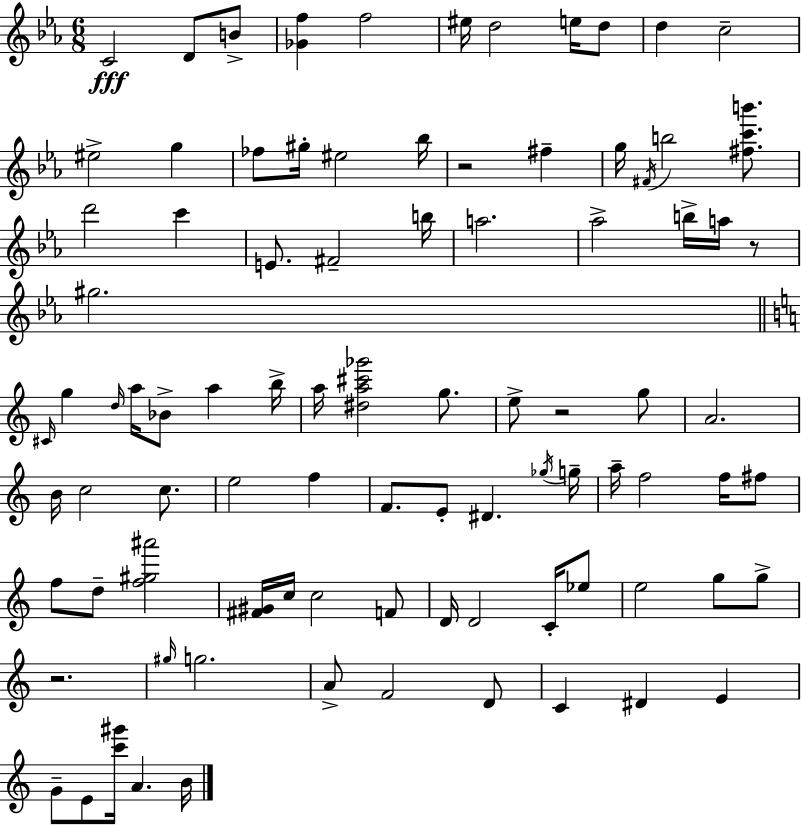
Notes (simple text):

C4/h D4/e B4/e [Gb4,F5]/q F5/h E#5/s D5/h E5/s D5/e D5/q C5/h E#5/h G5/q Fb5/e G#5/s E#5/h Bb5/s R/h F#5/q G5/s {F#4/s} B5/h [F#5,C6,B6]/e. D6/h C6/q E4/e. F#4/h B5/s A5/h. Ab5/h B5/s A5/s R/e G#5/h. {C#4/s} G5/q {D5/s} A5/s Bb4/e A5/q B5/s A5/s [D#5,A5,C#6,Gb6]/h G5/e. E5/e R/h G5/e A4/h. B4/s C5/h C5/e. E5/h F5/q F4/e. E4/e D#4/q. {Gb5/s} G5/s A5/s F5/h F5/s F#5/e F5/e D5/e [F5,G#5,A#6]/h [F#4,G#4]/s C5/s C5/h F4/e D4/s D4/h C4/s Eb5/e E5/h G5/e G5/e R/h. {G#5/s} G5/h. A4/e F4/h D4/e C4/q D#4/q E4/q G4/e E4/e [C6,G#6]/s A4/q. B4/s